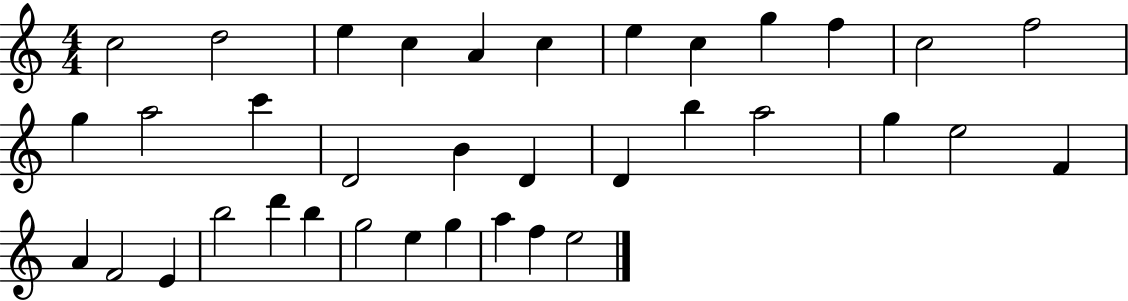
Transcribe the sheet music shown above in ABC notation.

X:1
T:
M:4/4
L:1/8
K:C
c4 d4 | e2 c2 A2 c2 | e2 c2 g2 f2 | c4 f4 |
g2 a4 c'2 | D4 B2 D2 | D2 b2 a4 | g2 e4 F2 |
A2 F4 E2 | b4 d'2 b2 | g4 e2 g2 | a2 f2 e4 |]